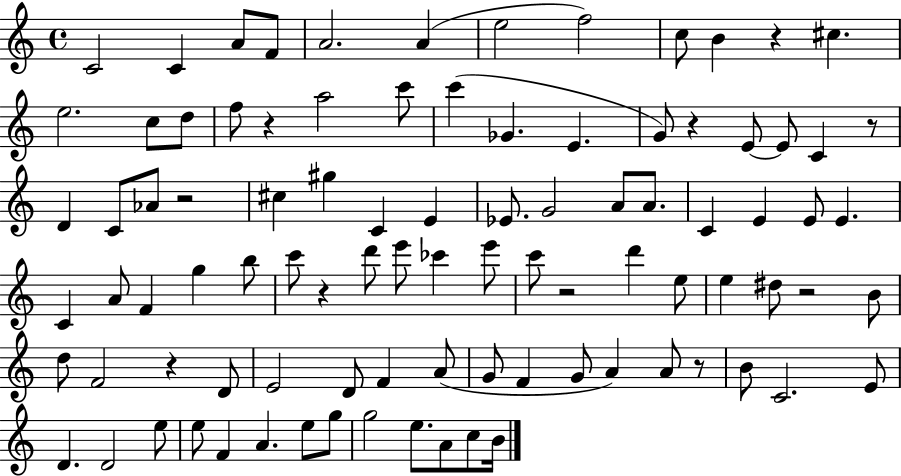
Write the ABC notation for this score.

X:1
T:
M:C
L:1/8
K:C
C4 C2 A F | A6 (A2 | e4 f4) | c B2 z2 ^c3 |
e6 c d | f z2 a4 c' | (c'2 _G3 E3 | G) z2 E- E C2 z |
D2 C _A z4 | ^c2 ^g2 =C2 E2 | _E3/2 G4 A A3/2 | C2 E2 E E3 |
C2 A F2 g2 b | c' z2 d' e' _c'2 e' | c' z4 d'2 e | e2 ^d z4 B |
d F4 z2 D | E4 D F2 (A | G F2 G A2) A z | B C6 E |
D3 D4 e | e F2 A3 e g | g4 e3/2 A c B/2 |]